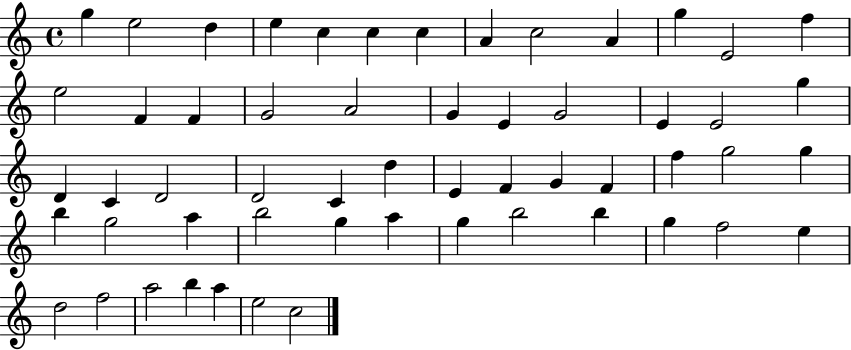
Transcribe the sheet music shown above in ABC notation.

X:1
T:
M:C
L:1/8
K:C
g2 e4 d2 | e2 c2 c2 c2 | A2 c4 A2 | g2 E4 f2 |
e4 F2 F2 | G4 A4 | G2 E2 G4 | E2 E4 g2 |
D2 C2 D4 | D4 C2 d2 | E2 F2 G2 F2 | f2 g4 g2 |
b2 g4 a2 | b4 g2 a2 | g2 b4 b2 | g2 f4 e2 |
d4 f4 | a4 b2 a2 | e4 c4 |]